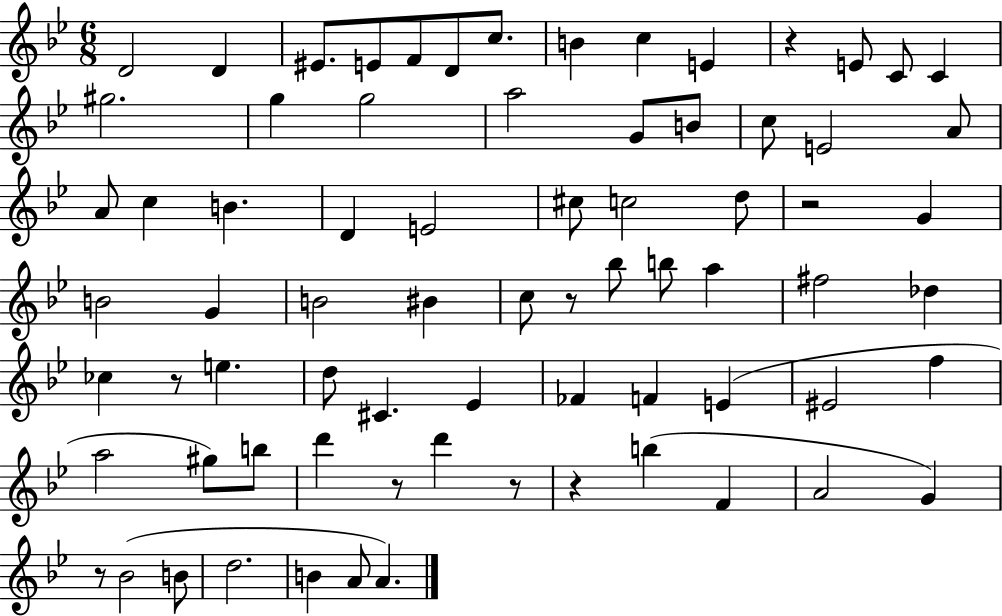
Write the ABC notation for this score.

X:1
T:
M:6/8
L:1/8
K:Bb
D4 D2 | ^E3/2 =E F D c3/2 | =B2 c2 =E2 | z2 =E C C2 |
^g6 | g2 g4 | a4 G =B | c =E4 A |
A c2 =B3 | D2 =E4 | ^c =c4 d | z4 G2 |
=B4 G2 | =B4 ^B2 | c z b =b a2 | ^f4 _d2 |
_c2 z =e3 | d ^C3 E2 | _F2 =F2 (=E2 | ^E4 f2 |
a4 ^g) =b | d'2 z d'2 z | z2 (=b2 F2 | A4 G2) |
z (B4 =B | d6 | =B2 A A3) |]